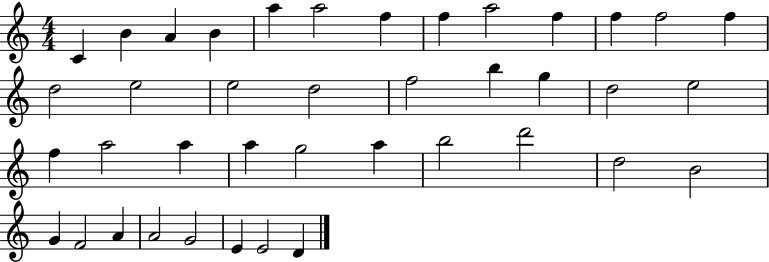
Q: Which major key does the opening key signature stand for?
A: C major